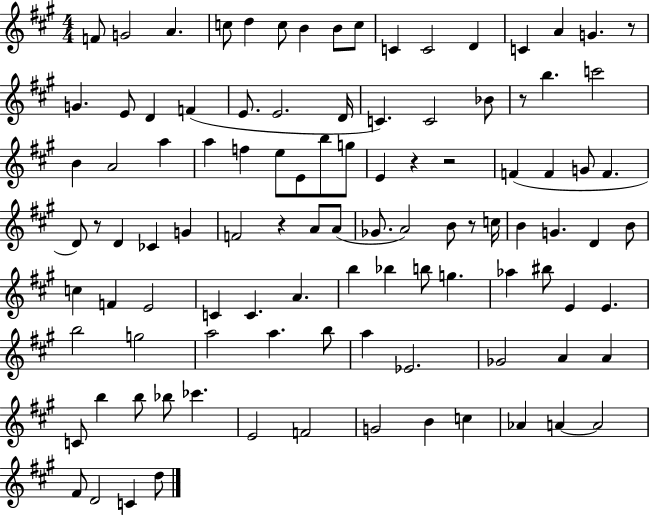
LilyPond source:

{
  \clef treble
  \numericTimeSignature
  \time 4/4
  \key a \major
  f'8 g'2 a'4. | c''8 d''4 c''8 b'4 b'8 c''8 | c'4 c'2 d'4 | c'4 a'4 g'4. r8 | \break g'4. e'8 d'4 f'4( | e'8. e'2. d'16 | c'4.) c'2 bes'8 | r8 b''4. c'''2 | \break b'4 a'2 a''4 | a''4 f''4 e''8 e'8 b''8 g''8 | e'4 r4 r2 | f'4( f'4 g'8 f'4. | \break d'8) r8 d'4 ces'4 g'4 | f'2 r4 a'8 a'8( | ges'8. a'2) b'8 r8 c''16 | b'4 g'4. d'4 b'8 | \break c''4 f'4 e'2 | c'4 c'4. a'4. | b''4 bes''4 b''8 g''4. | aes''4 bis''8 e'4 e'4. | \break b''2 g''2 | a''2 a''4. b''8 | a''4 ees'2. | ges'2 a'4 a'4 | \break c'8 b''4 b''8 bes''8 ces'''4. | e'2 f'2 | g'2 b'4 c''4 | aes'4 a'4~ a'2 | \break fis'8 d'2 c'4 d''8 | \bar "|."
}